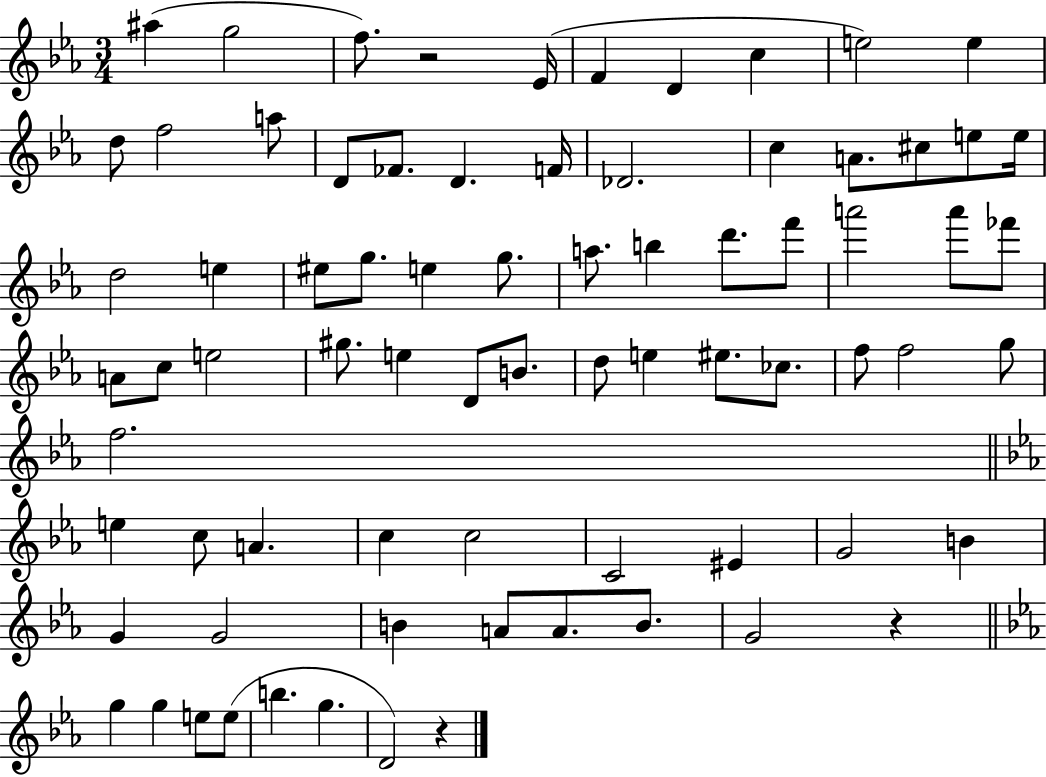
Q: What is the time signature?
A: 3/4